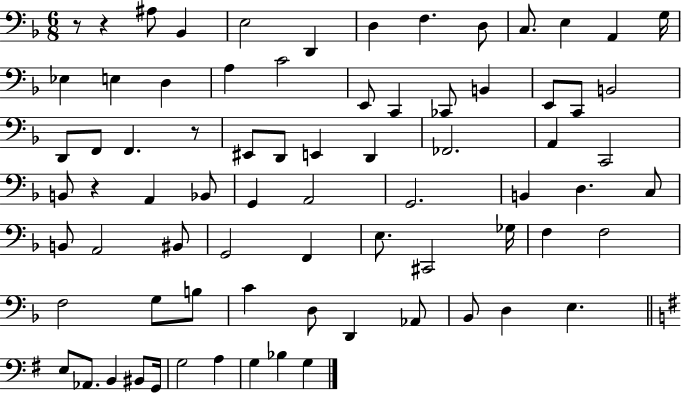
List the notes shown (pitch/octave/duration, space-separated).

R/e R/q A#3/e Bb2/q E3/h D2/q D3/q F3/q. D3/e C3/e. E3/q A2/q G3/s Eb3/q E3/q D3/q A3/q C4/h E2/e C2/q Cb2/e B2/q E2/e C2/e B2/h D2/e F2/e F2/q. R/e E#2/e D2/e E2/q D2/q Fb2/h. A2/q C2/h B2/e R/q A2/q Bb2/e G2/q A2/h G2/h. B2/q D3/q. C3/e B2/e A2/h B#2/e G2/h F2/q E3/e. C#2/h Gb3/s F3/q F3/h F3/h G3/e B3/e C4/q D3/e D2/q Ab2/e Bb2/e D3/q E3/q. E3/e Ab2/e. B2/q B#2/e G2/s G3/h A3/q G3/q Bb3/q G3/q